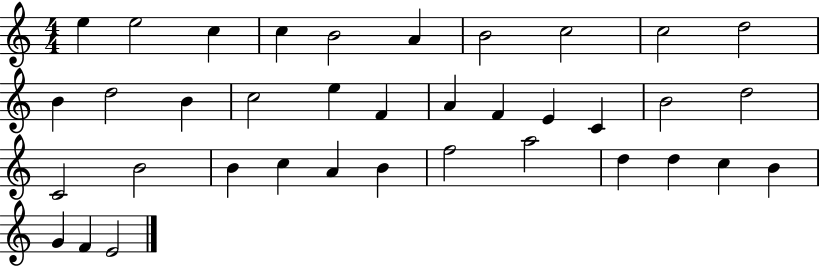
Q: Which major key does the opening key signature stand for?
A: C major